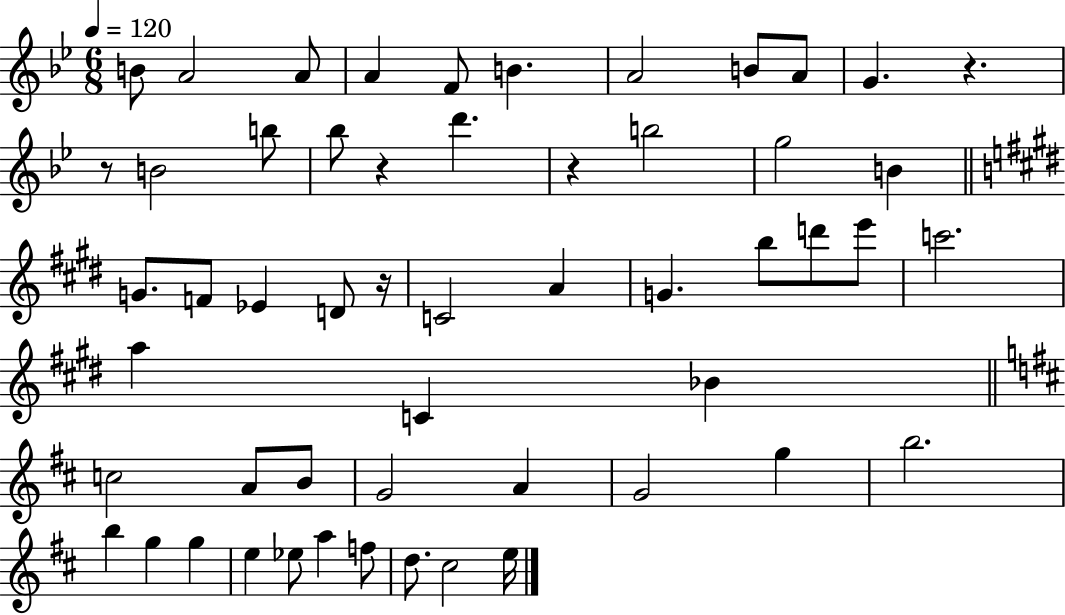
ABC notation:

X:1
T:
M:6/8
L:1/8
Q:1/4=120
K:Bb
=B A4 A | A2 F =B3 | A4 =B A | G3 z3 |
z =B4 =b | b z2 d'3 | z2 =b4 | g4 =B2 ||
K:E
=G3/2 =F _E2 =D z/2 | =C4 A2 | =G3 b =d' e' | =c'6 |
a2 =C2 _B2 ||
K:D
=c4 A B | G4 A2 | G4 g2 | b6 |
b2 g2 g2 | e2 _e a2 =f | d3/2 c4 e/2 |]